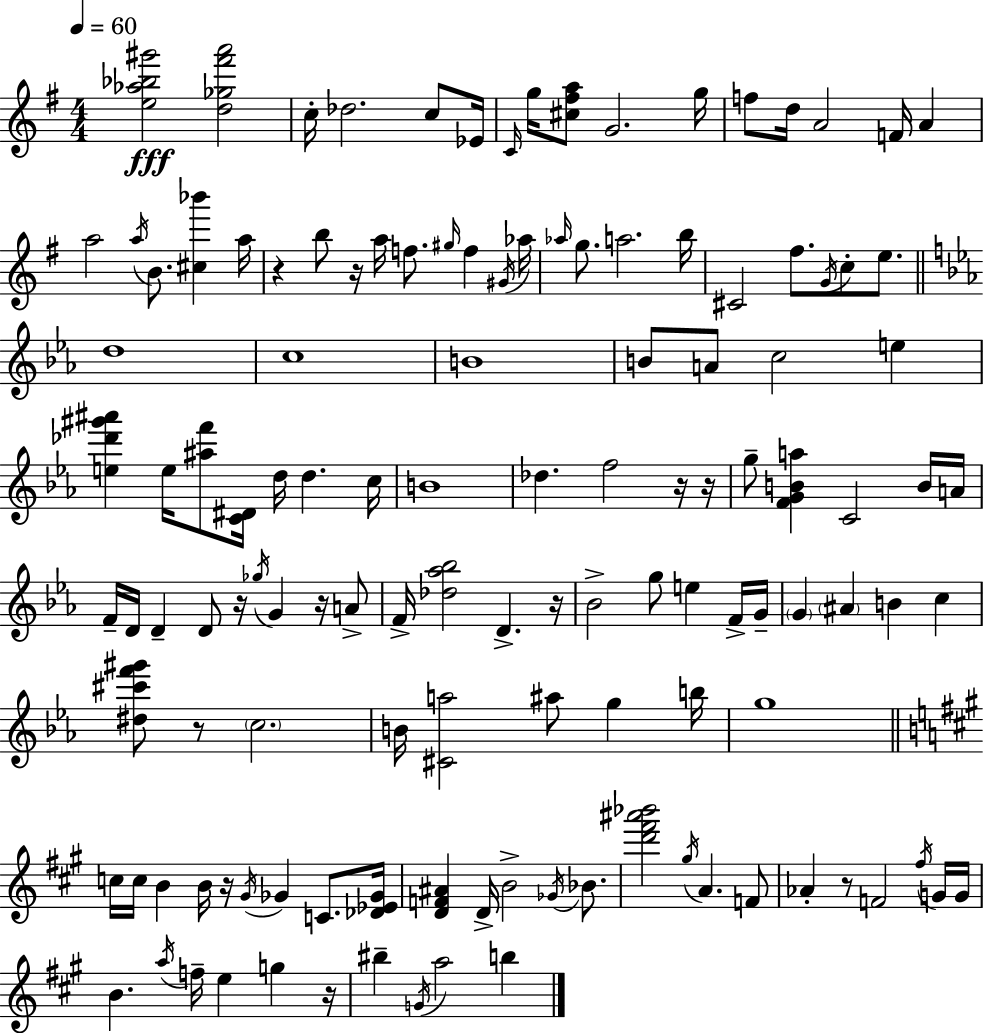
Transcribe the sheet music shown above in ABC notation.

X:1
T:
M:4/4
L:1/8
Q:1/4=60
K:Em
!fff![e_a_b^g']4 [d_gf'=a']4 | .c/2 _d6 c _E/2 | {C/2} g/2 [^cfa] G6 g/2 | =f d/2 A4 =F/2 A2 |
a4 {/a/2} B3/2 [^c_b']2 a/2 | z2 b z/2 a/2 =f3/2 {^g/2} =f2 {/^G/2} _a/2 | {_a/2} g3/2 =a6 b/2 | ^C4 f3/2 {/G/2} .=c e3/2 ||
K:Eb
d8 | c8 | =B8 | =B =A c4 =e2 |
[=e_d'^g'^a']2 =e/2 [^af'] [C^D]/2 =d/2 =d3 c/2 | =B8 | _d3 f4 z/2 z/2 | !tenuto!g [FG=B=a]2 C4 =B/2 =A/2 |
!tenuto!F/2 D/2 !tenuto!D2 D z/2 {/_g/2} =G2 z/2 !accent!=A | !accent!F/2 [_dab]4 !accent!=D3 z/2 | !accent!B4 g =e2 !accent!F/2 !tenuto!G/2 | G2 ^A2 =B2 c2 |
[^d^c'f'^g'] z =c6 | =B/2 [^C=a]4 ^a g2 =b/2 | g8 ||
K:A
=c/2 =c/2 B2 B/2 z/2 {/G/2} _G2 =C3/2 [_D_E_G]/2 | [D=F^A]2 !accent!D/2 !accent!B4 {/_G/2} _B3/2 | [d'f'^a'_b']4 {/g/2} =A3 =F | ._A2 z =F4 {/^f/2} =G/2 =G/2 |
B3 {/a/2} !tenuto!=f/2 e2 =g2 z/2 | !tenuto!^b2 {/=G/2} a4 =b2 |]